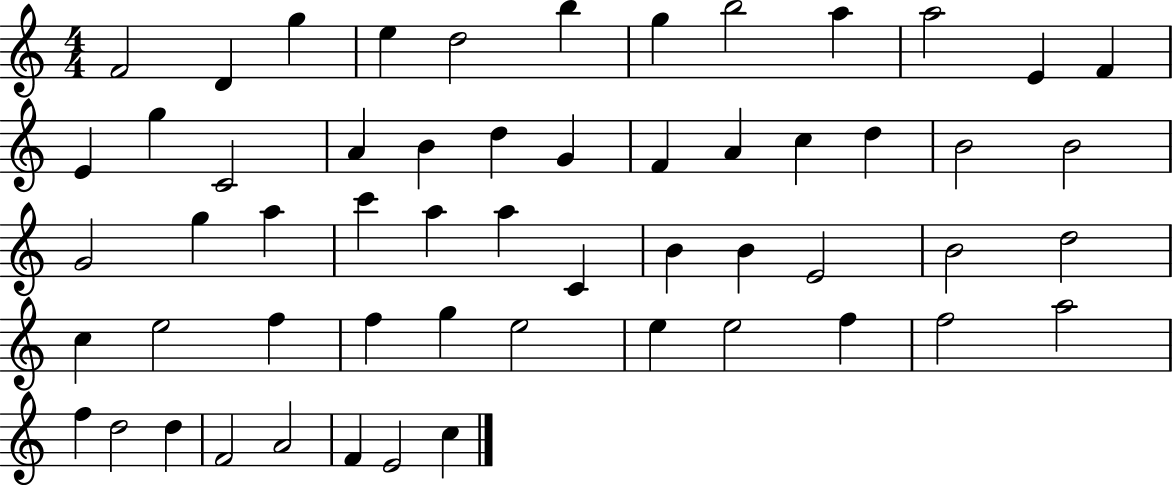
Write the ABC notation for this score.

X:1
T:
M:4/4
L:1/8
K:C
F4 D2 g2 | e2 d4 b2 | g2 b4 a2 | a4 E2 F2 |
E2 g2 C4 | A2 B2 d2 G2 | F2 A2 c2 d2 | B4 B4 |
G4 g2 a2 | c'2 a2 a2 C2 | B2 B2 E4 | B4 d4 |
c2 e4 f2 | f2 g2 e4 | e2 e4 f2 | f4 a4 |
f2 d4 d2 | F4 A4 | F2 E4 c2 |]